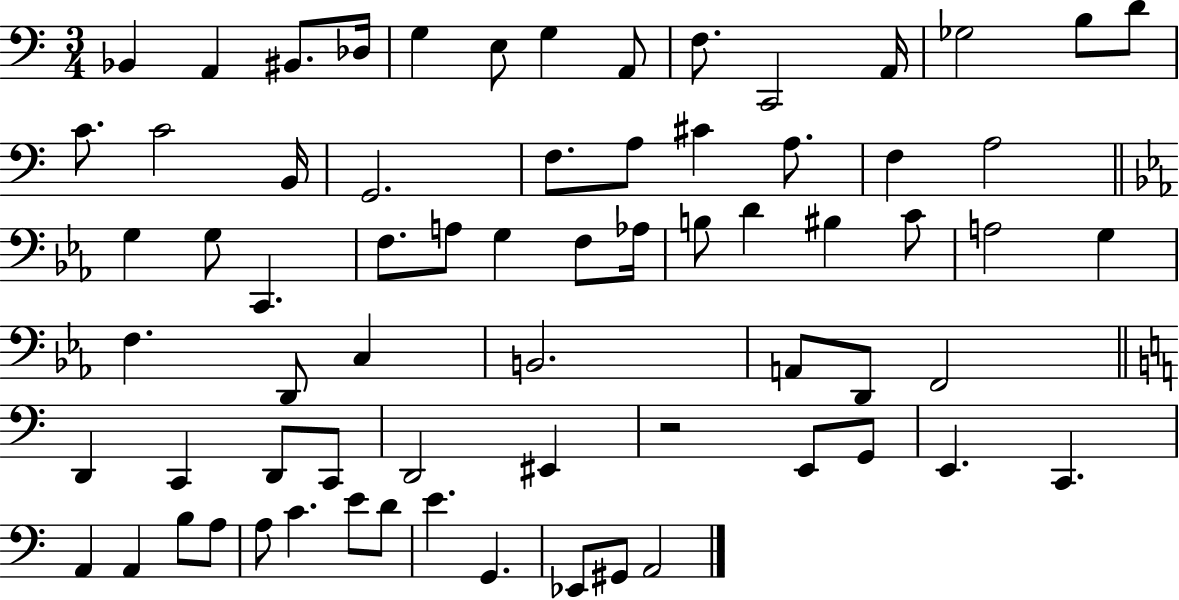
{
  \clef bass
  \numericTimeSignature
  \time 3/4
  \key c \major
  bes,4 a,4 bis,8. des16 | g4 e8 g4 a,8 | f8. c,2 a,16 | ges2 b8 d'8 | \break c'8. c'2 b,16 | g,2. | f8. a8 cis'4 a8. | f4 a2 | \break \bar "||" \break \key ees \major g4 g8 c,4. | f8. a8 g4 f8 aes16 | b8 d'4 bis4 c'8 | a2 g4 | \break f4. d,8 c4 | b,2. | a,8 d,8 f,2 | \bar "||" \break \key c \major d,4 c,4 d,8 c,8 | d,2 eis,4 | r2 e,8 g,8 | e,4. c,4. | \break a,4 a,4 b8 a8 | a8 c'4. e'8 d'8 | e'4. g,4. | ees,8 gis,8 a,2 | \break \bar "|."
}